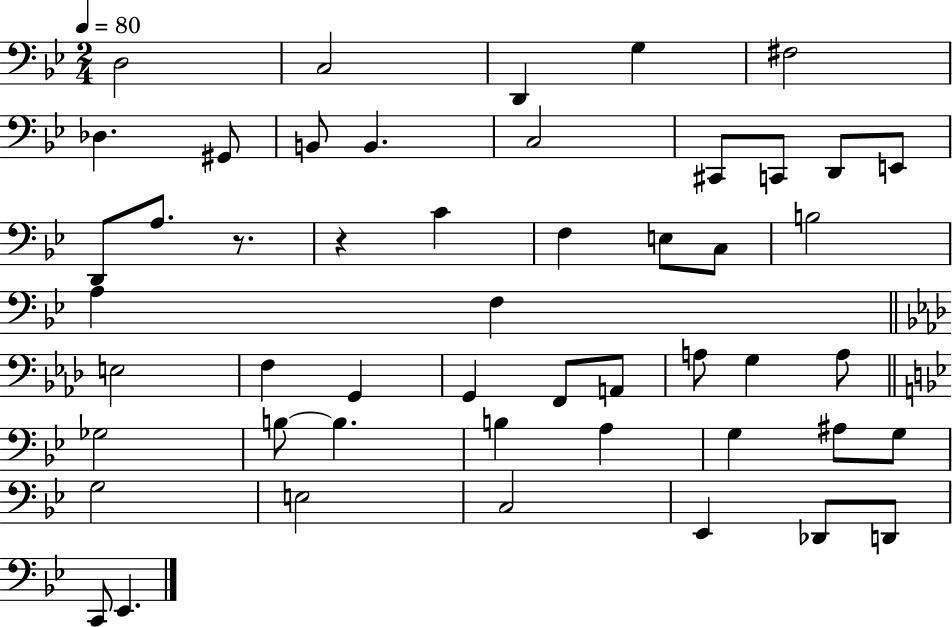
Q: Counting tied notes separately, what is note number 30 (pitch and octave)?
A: A3